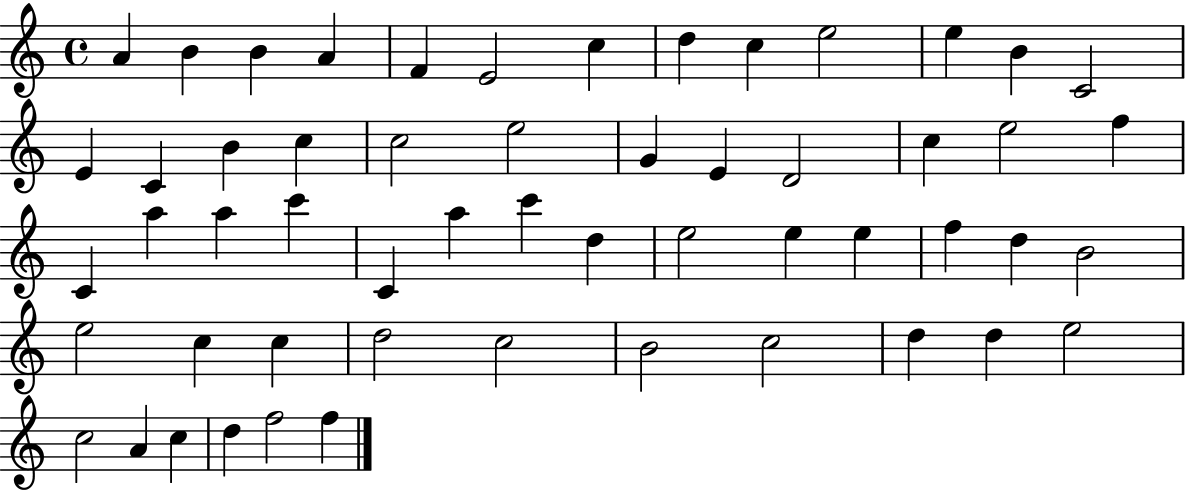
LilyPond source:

{
  \clef treble
  \time 4/4
  \defaultTimeSignature
  \key c \major
  a'4 b'4 b'4 a'4 | f'4 e'2 c''4 | d''4 c''4 e''2 | e''4 b'4 c'2 | \break e'4 c'4 b'4 c''4 | c''2 e''2 | g'4 e'4 d'2 | c''4 e''2 f''4 | \break c'4 a''4 a''4 c'''4 | c'4 a''4 c'''4 d''4 | e''2 e''4 e''4 | f''4 d''4 b'2 | \break e''2 c''4 c''4 | d''2 c''2 | b'2 c''2 | d''4 d''4 e''2 | \break c''2 a'4 c''4 | d''4 f''2 f''4 | \bar "|."
}